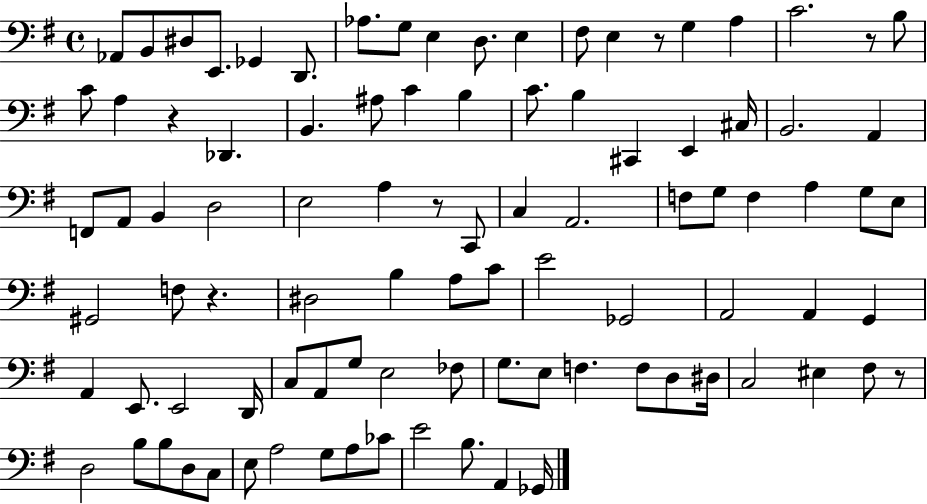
Ab2/e B2/e D#3/e E2/e. Gb2/q D2/e. Ab3/e. G3/e E3/q D3/e. E3/q F#3/e E3/q R/e G3/q A3/q C4/h. R/e B3/e C4/e A3/q R/q Db2/q. B2/q. A#3/e C4/q B3/q C4/e. B3/q C#2/q E2/q C#3/s B2/h. A2/q F2/e A2/e B2/q D3/h E3/h A3/q R/e C2/e C3/q A2/h. F3/e G3/e F3/q A3/q G3/e E3/e G#2/h F3/e R/q. D#3/h B3/q A3/e C4/e E4/h Gb2/h A2/h A2/q G2/q A2/q E2/e. E2/h D2/s C3/e A2/e G3/e E3/h Fb3/e G3/e. E3/e F3/q. F3/e D3/e D#3/s C3/h E#3/q F#3/e R/e D3/h B3/e B3/e D3/e C3/e E3/e A3/h G3/e A3/e Cb4/e E4/h B3/e. A2/q Gb2/s